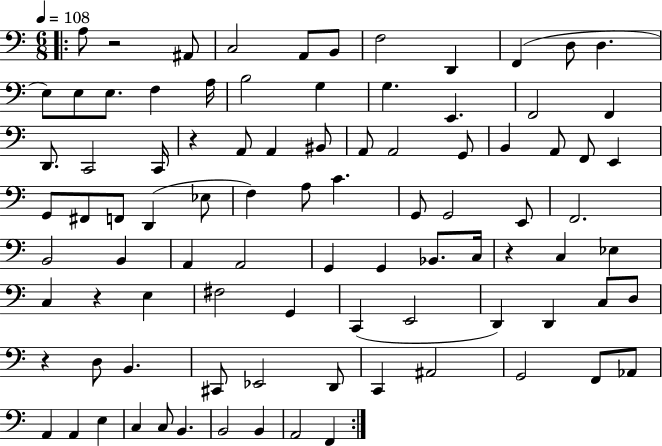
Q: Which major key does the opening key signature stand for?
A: C major